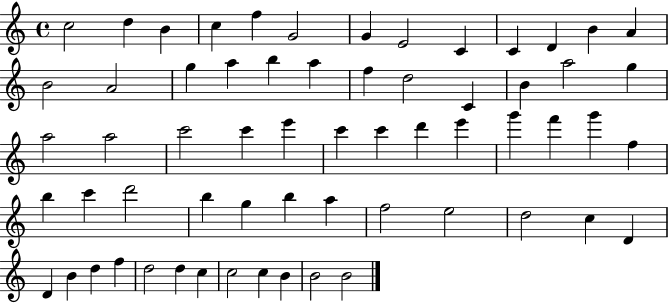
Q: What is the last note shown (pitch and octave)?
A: B4